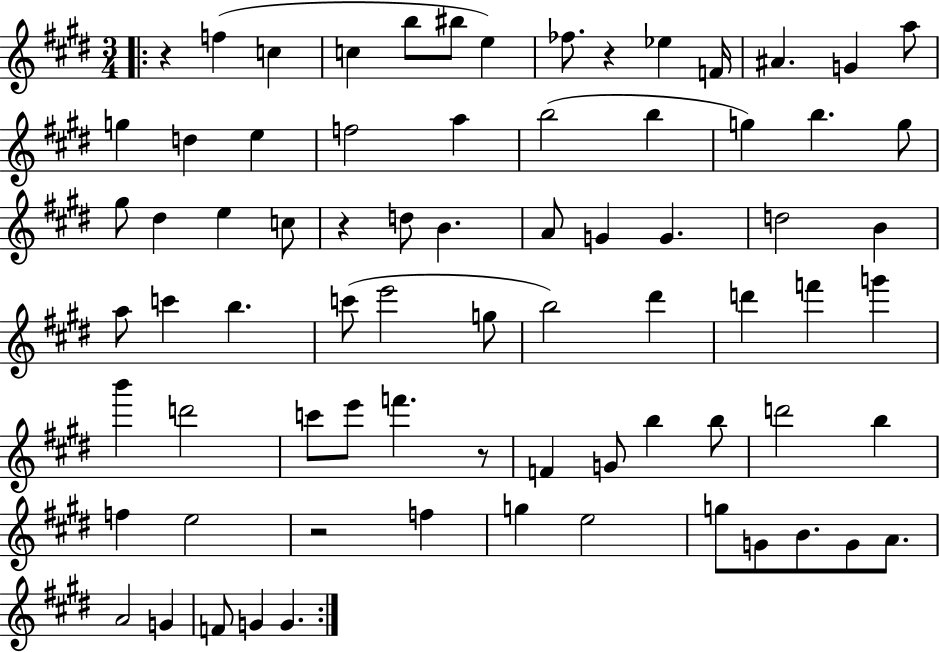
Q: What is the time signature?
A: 3/4